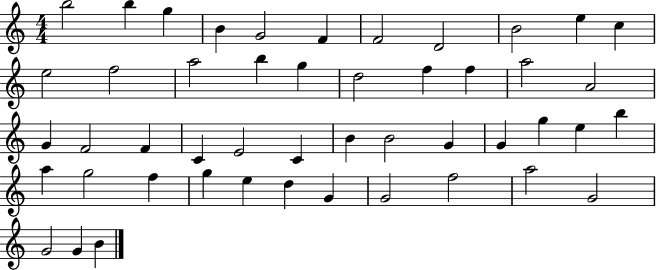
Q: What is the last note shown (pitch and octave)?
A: B4